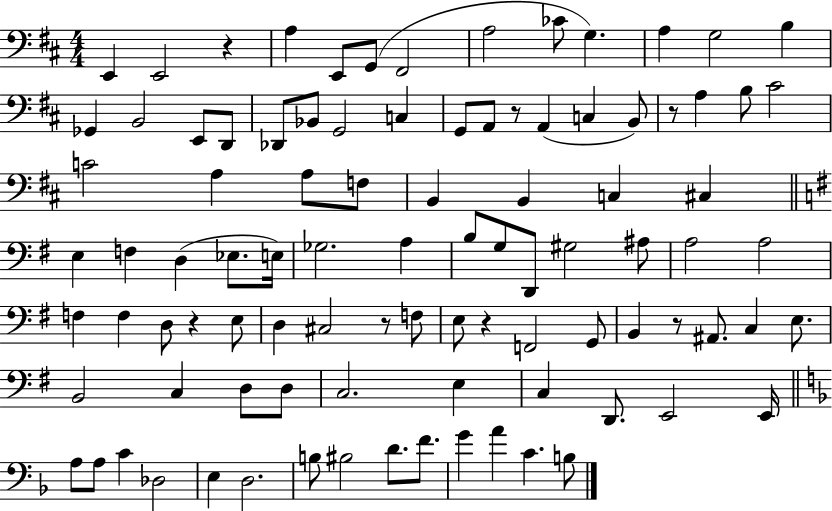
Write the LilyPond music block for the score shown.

{
  \clef bass
  \numericTimeSignature
  \time 4/4
  \key d \major
  e,4 e,2 r4 | a4 e,8 g,8( fis,2 | a2 ces'8 g4.) | a4 g2 b4 | \break ges,4 b,2 e,8 d,8 | des,8 bes,8 g,2 c4 | g,8 a,8 r8 a,4( c4 b,8) | r8 a4 b8 cis'2 | \break c'2 a4 a8 f8 | b,4 b,4 c4 cis4 | \bar "||" \break \key g \major e4 f4 d4( ees8. e16) | ges2. a4 | b8 g8 d,8 gis2 ais8 | a2 a2 | \break f4 f4 d8 r4 e8 | d4 cis2 r8 f8 | e8 r4 f,2 g,8 | b,4 r8 ais,8. c4 e8. | \break b,2 c4 d8 d8 | c2. e4 | c4 d,8. e,2 e,16 | \bar "||" \break \key d \minor a8 a8 c'4 des2 | e4 d2. | b8 bis2 d'8. f'8. | g'4 a'4 c'4. b8 | \break \bar "|."
}